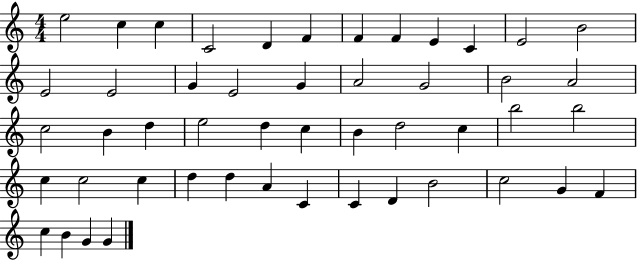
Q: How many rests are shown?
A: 0